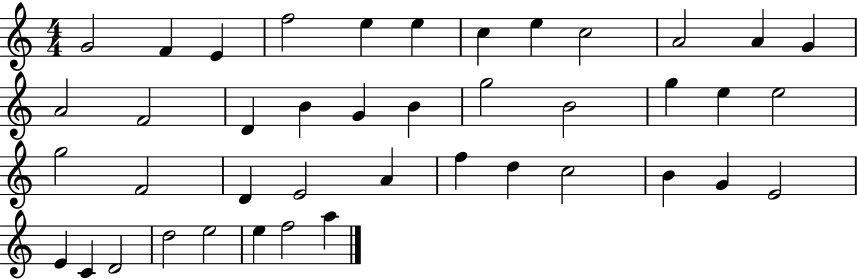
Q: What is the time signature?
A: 4/4